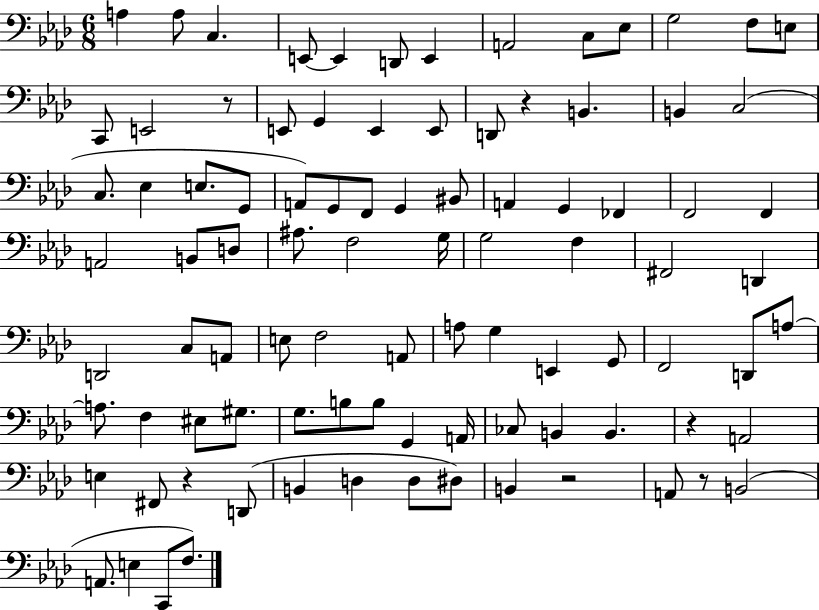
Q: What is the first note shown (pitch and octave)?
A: A3